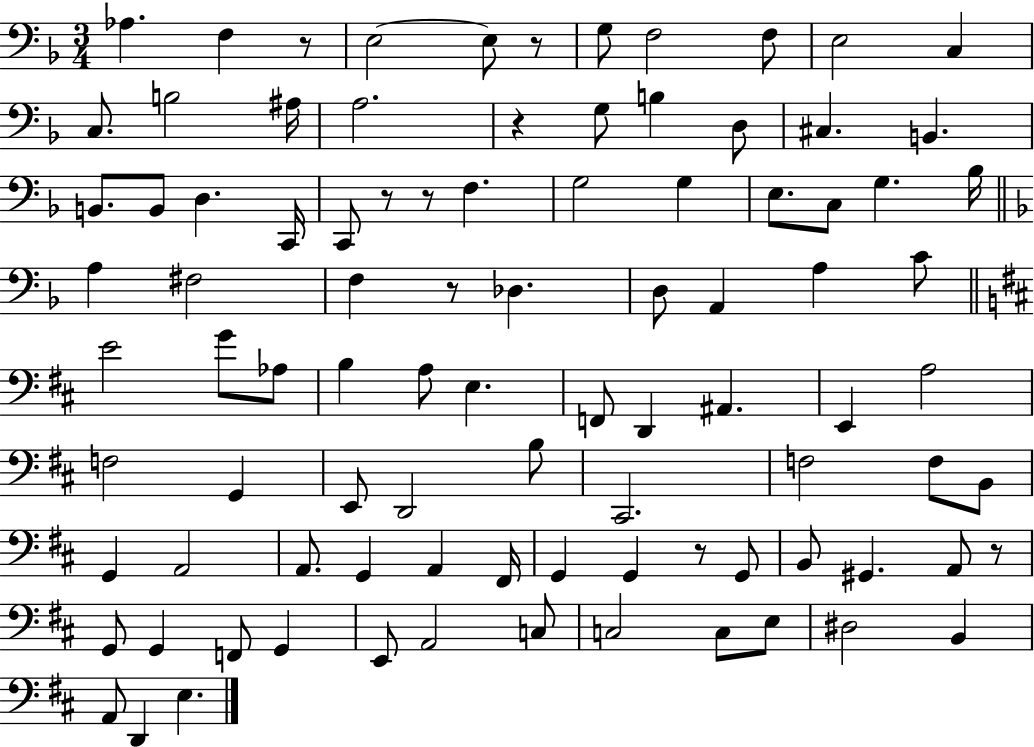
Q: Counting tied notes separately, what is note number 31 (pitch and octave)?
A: A3